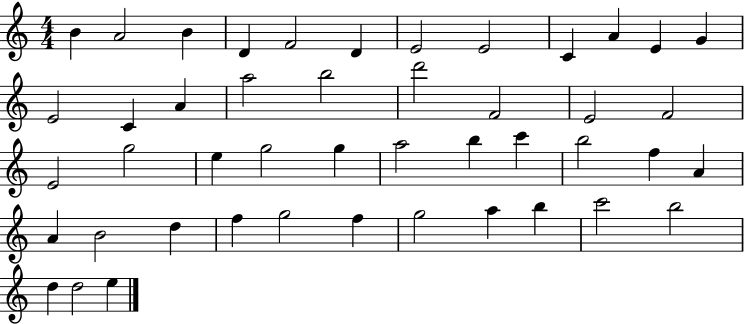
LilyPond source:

{
  \clef treble
  \numericTimeSignature
  \time 4/4
  \key c \major
  b'4 a'2 b'4 | d'4 f'2 d'4 | e'2 e'2 | c'4 a'4 e'4 g'4 | \break e'2 c'4 a'4 | a''2 b''2 | d'''2 f'2 | e'2 f'2 | \break e'2 g''2 | e''4 g''2 g''4 | a''2 b''4 c'''4 | b''2 f''4 a'4 | \break a'4 b'2 d''4 | f''4 g''2 f''4 | g''2 a''4 b''4 | c'''2 b''2 | \break d''4 d''2 e''4 | \bar "|."
}